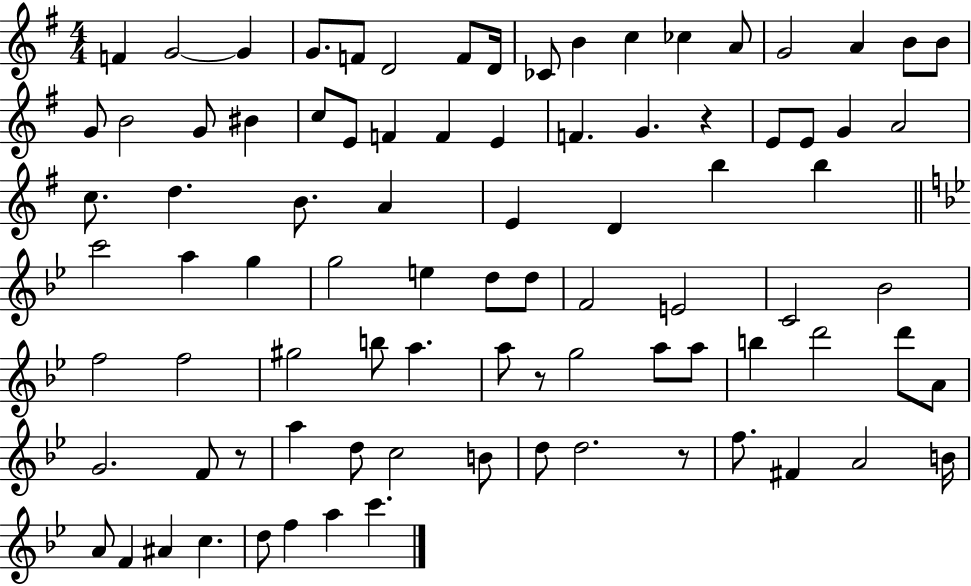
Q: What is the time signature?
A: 4/4